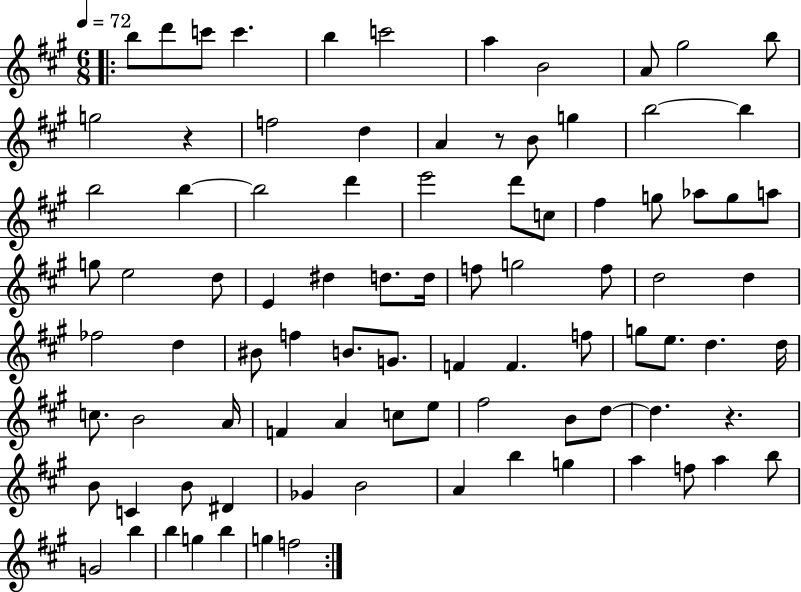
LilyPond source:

{
  \clef treble
  \numericTimeSignature
  \time 6/8
  \key a \major
  \tempo 4 = 72
  \repeat volta 2 { \bar ".|:" b''8 d'''8 c'''8 c'''4. | b''4 c'''2 | a''4 b'2 | a'8 gis''2 b''8 | \break g''2 r4 | f''2 d''4 | a'4 r8 b'8 g''4 | b''2~ b''4 | \break b''2 b''4~ | b''2 d'''4 | e'''2 d'''8 c''8 | fis''4 g''8 aes''8 g''8 a''8 | \break g''8 e''2 d''8 | e'4 dis''4 d''8. d''16 | f''8 g''2 f''8 | d''2 d''4 | \break fes''2 d''4 | bis'8 f''4 b'8. g'8. | f'4 f'4. f''8 | g''8 e''8. d''4. d''16 | \break c''8. b'2 a'16 | f'4 a'4 c''8 e''8 | fis''2 b'8 d''8~ | d''4. r4. | \break b'8 c'4 b'8 dis'4 | ges'4 b'2 | a'4 b''4 g''4 | a''4 f''8 a''4 b''8 | \break g'2 b''4 | b''4 g''4 b''4 | g''4 f''2 | }
}